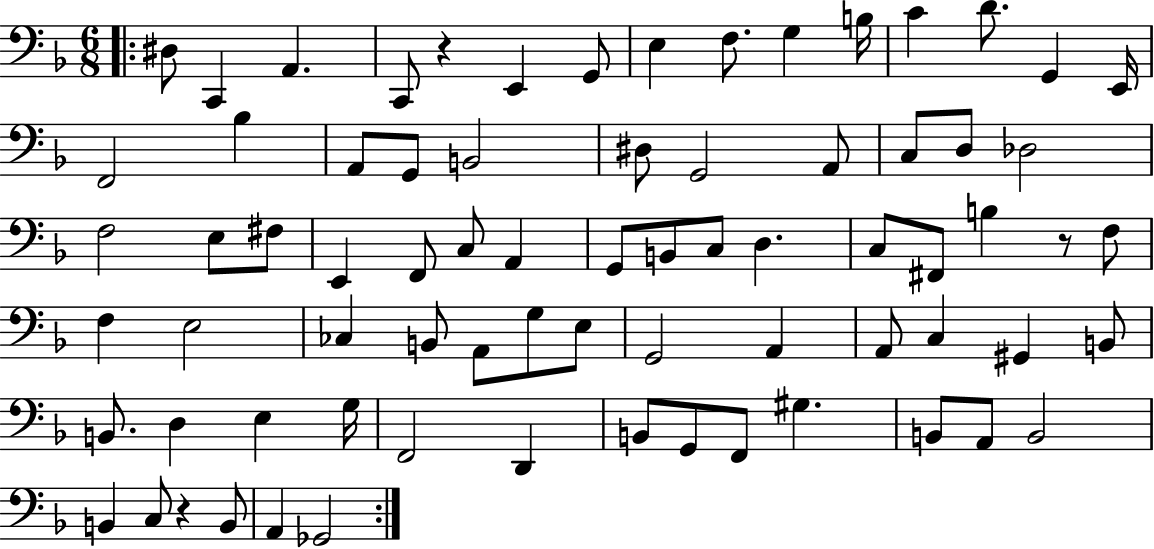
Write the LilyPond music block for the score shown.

{
  \clef bass
  \numericTimeSignature
  \time 6/8
  \key f \major
  \repeat volta 2 { \bar ".|:" dis8 c,4 a,4. | c,8 r4 e,4 g,8 | e4 f8. g4 b16 | c'4 d'8. g,4 e,16 | \break f,2 bes4 | a,8 g,8 b,2 | dis8 g,2 a,8 | c8 d8 des2 | \break f2 e8 fis8 | e,4 f,8 c8 a,4 | g,8 b,8 c8 d4. | c8 fis,8 b4 r8 f8 | \break f4 e2 | ces4 b,8 a,8 g8 e8 | g,2 a,4 | a,8 c4 gis,4 b,8 | \break b,8. d4 e4 g16 | f,2 d,4 | b,8 g,8 f,8 gis4. | b,8 a,8 b,2 | \break b,4 c8 r4 b,8 | a,4 ges,2 | }
}